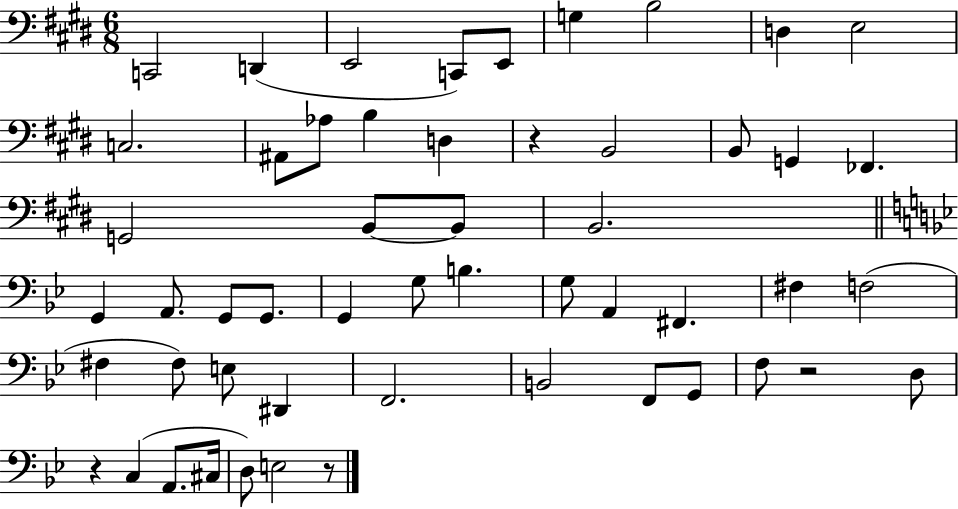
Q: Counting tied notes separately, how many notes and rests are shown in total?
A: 53